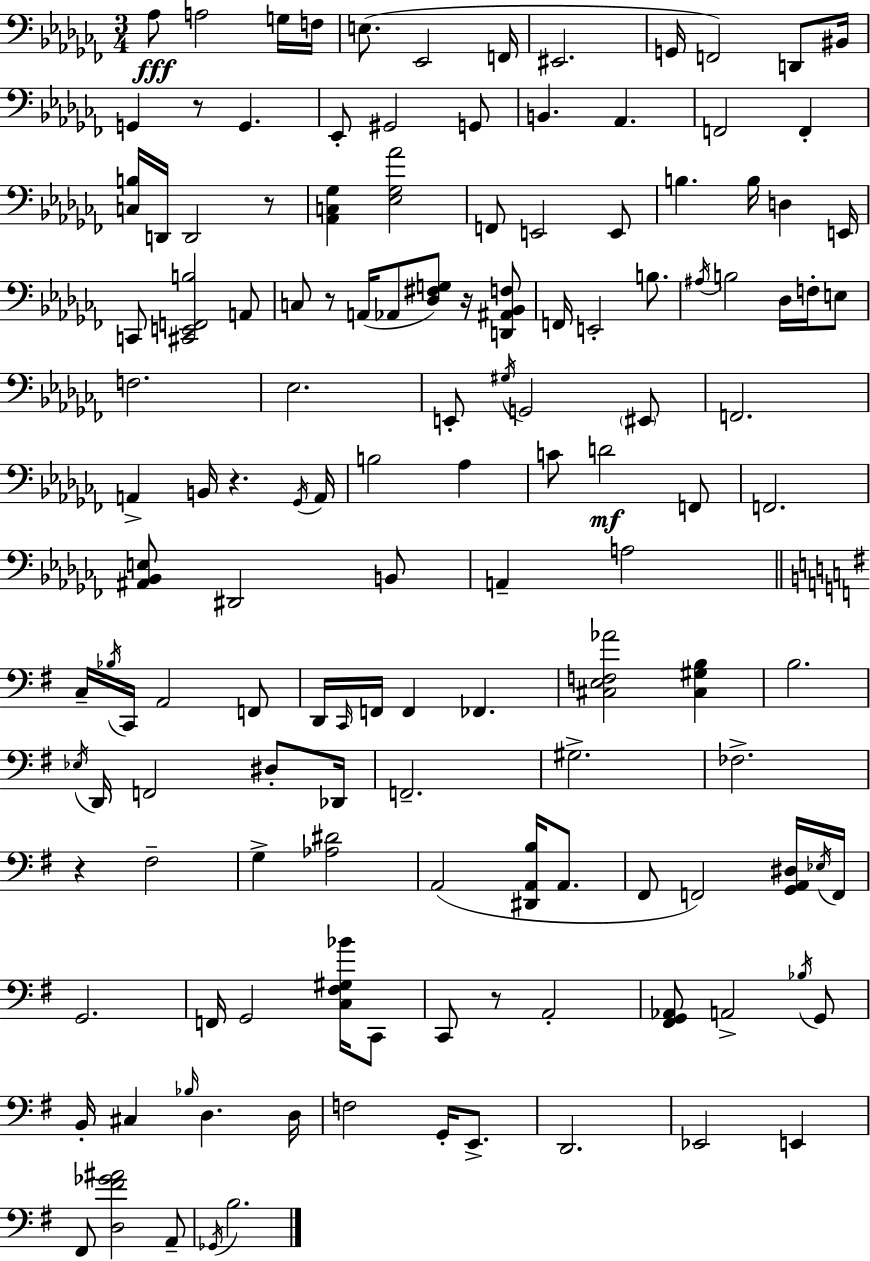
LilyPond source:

{
  \clef bass
  \numericTimeSignature
  \time 3/4
  \key aes \minor
  aes8\fff a2 g16 f16 | e8.( ees,2 f,16 | eis,2. | g,16 f,2) d,8 bis,16 | \break g,4 r8 g,4. | ees,8-. gis,2 g,8 | b,4. aes,4. | f,2 f,4-. | \break <c b>16 d,16 d,2 r8 | <aes, c ges>4 <ees ges aes'>2 | f,8 e,2 e,8 | b4. b16 d4 e,16 | \break c,8 <cis, e, f, b>2 a,8 | c8 r8 a,16( aes,8 <des fis g>8) r16 <d, ais, bes, f>8 | f,16 e,2-. b8. | \acciaccatura { ais16 } b2 des16 f16-. e8 | \break f2. | ees2. | e,8-. \acciaccatura { gis16 } g,2 \parenthesize eis,8 | f,2. | \break a,4-> b,16 r4. \acciaccatura { ges,16 } a,16 | b2 aes4 | c'8 d'2\mf f,8 | f,2. | \break <ais, bes, e>8 dis,2 b,8 | a,4-- a2 | \bar "||" \break \key e \minor c16-- \acciaccatura { bes16 } c,16 a,2 f,8 | d,16 \grace { c,16 } f,16 f,4 fes,4. | <cis e f aes'>2 <cis gis b>4 | b2. | \break \acciaccatura { ees16 } d,16 f,2 dis8-. des,16 | f,2.-- | gis2.-> | fes2.-> | \break r4 fis2-- | g4-> <aes dis'>2 | a,2( <dis, a, b>16 a,8. | fis,8 f,2) <g, a, dis>16 \acciaccatura { ees16 } f,16 | \break g,2. | f,16 g,2 <c fis gis bes'>16 c,8 | c,8 r8 a,2-. | <fis, g, aes,>8 a,2-> \acciaccatura { bes16 } g,8 | \break b,16-. cis4 \grace { bes16 } d4. d16 | f2 g,16-. e,8.-> | d,2. | ees,2 e,4 | \break fis,8 <d fis' ges' ais'>2 a,8-- | \acciaccatura { ges,16 } b2. | \bar "|."
}